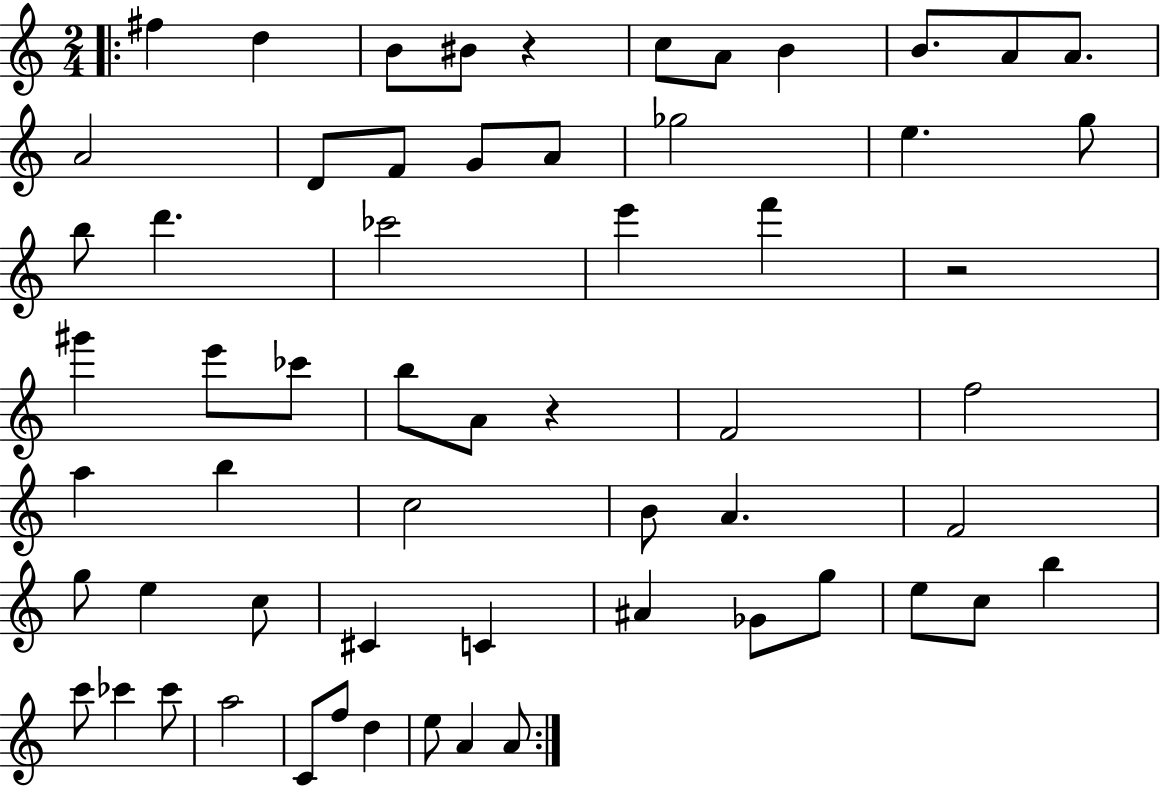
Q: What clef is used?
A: treble